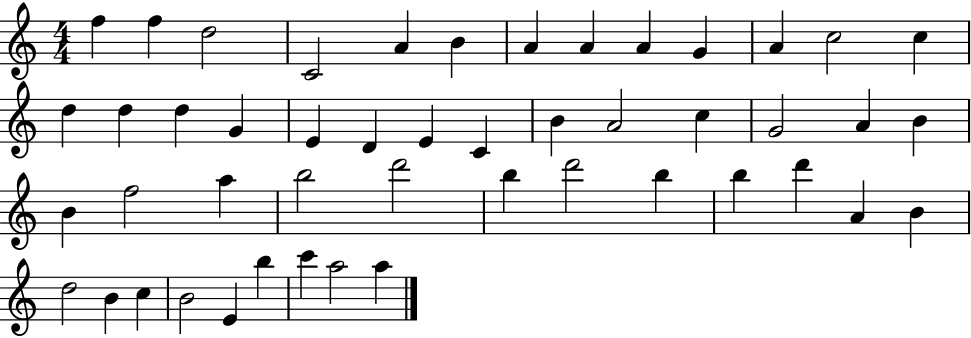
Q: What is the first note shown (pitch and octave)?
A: F5